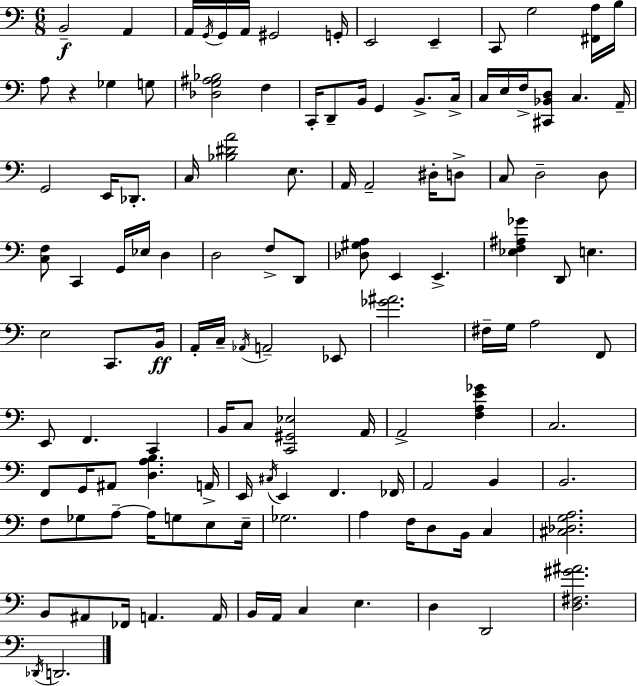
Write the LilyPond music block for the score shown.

{
  \clef bass
  \numericTimeSignature
  \time 6/8
  \key c \major
  b,2--\f a,4 | a,16 \acciaccatura { g,16 } g,16 a,16 gis,2 g,16-. | e,2 e,4-- | c,8 g2 <fis, a>16 b16 | \break a8 r4 ges4 g8 | <des g ais bes>2 f4 | c,16-. d,8-- b,16 g,4 b,8.-> c16-> | c16 e16 f16-> <cis, bes, d>8 c4. a,16-- | \break g,2 e,16 des,8.-. | c16 <bes dis' a'>2 e8. | a,16 a,2-- dis16-. d8-> | c8 d2-- d8 | \break <c f>8 c,4 g,16 ees16 d4 | d2 f8-> d,8 | <des gis a>8 e,4 e,4.-> | <ees f ais ges'>4 d,8 e4. | \break e2 c,8. b,16\ff | a,16-. c16-- \acciaccatura { aes,16 } a,2-- ees,8 | <ges' ais'>2. | fis16-- g16 a2 f,8 | \break e,8 f,4. c,4 | b,16 c8 <c, gis, ees>2 a,16 | a,2-> <f a e' ges'>4 | c2. | \break f,8 g,16 ais,8 <d a b>4. a,16-> | e,16 \acciaccatura { cis16 } e,4 f,4. fes,16 | a,2 b,4 | b,2. | \break f8 ges8 a8--~ a16 g8 e8 e16-- | ges2. | a4 f16 d8 b,16 c4 | <cis des g a>2. | \break b,8 ais,8 fes,16 a,4. a,16 | b,16 a,16 c4 e4. | d4 d,2 | <d fis gis' ais'>2. | \break \acciaccatura { des,16 } d,2. | \bar "|."
}